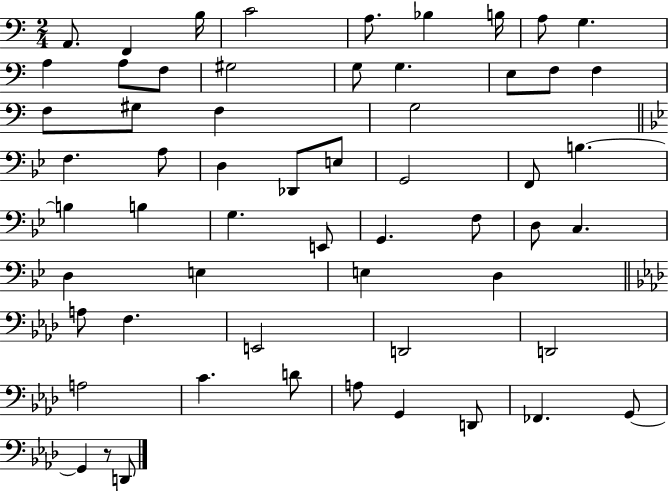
X:1
T:
M:2/4
L:1/8
K:C clef=bass
A,,3/2 F,,2 B,/2 | C4 | A,3/2 _B,2 =B,/2 | A, G,3 |
A,2 A, F, | ^G,4 | G, G,3 | E, F, F,2 |
F, ^G, F,2 | G,4 ||
K:Bb clef=bass
F,3 A, | D,2 _D,, =E, | G,,4 | F,, =B,3- |
=B,2 =B,2 | G,3 =E,, | G,,3 F, | D, C,3 |
D,2 =E,2 | =E,2 D,2 ||
K:Ab clef=bass
=A, F,3 | =E,,4 | =D,,4 | =D,,4 |
=A,4 | C3 =D | =A, G,,2 =D,, | _F,,3 G,,- |
G,,2 z =D,, |]